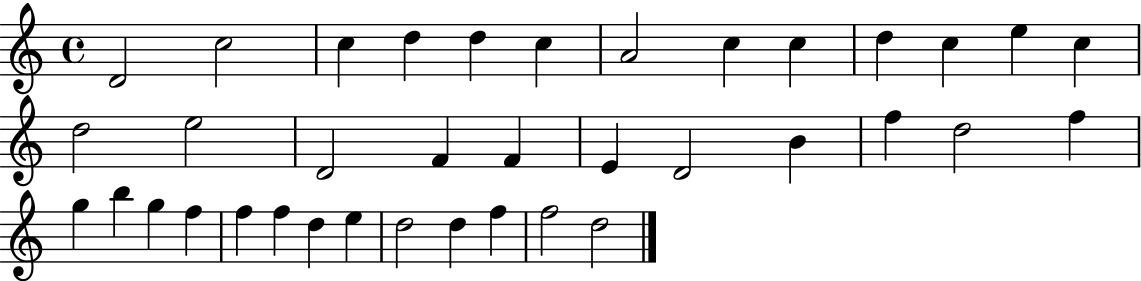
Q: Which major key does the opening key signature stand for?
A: C major